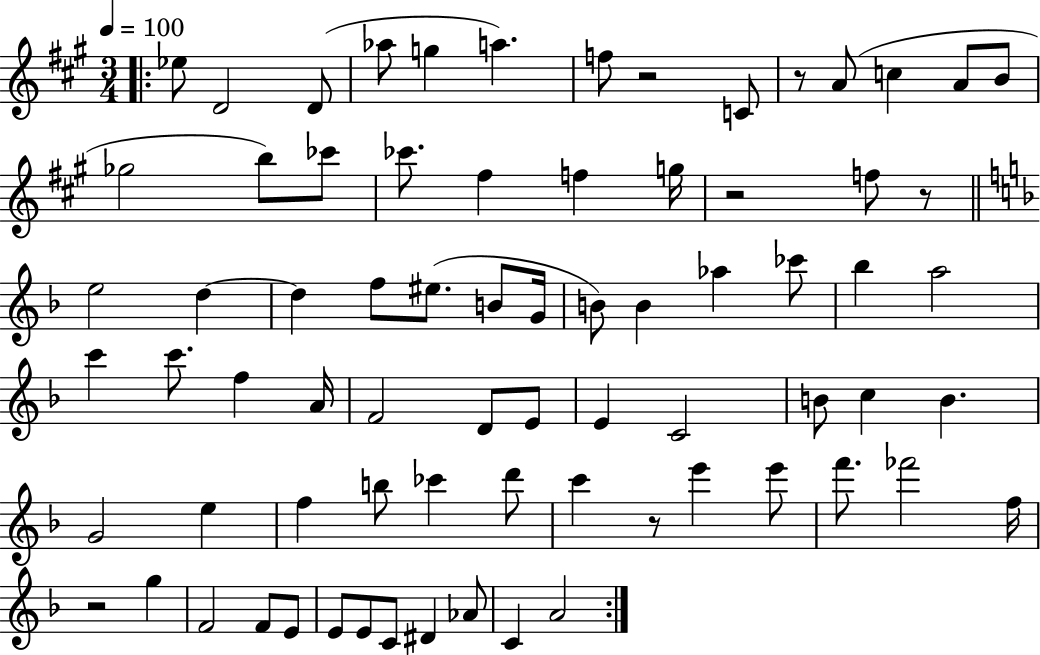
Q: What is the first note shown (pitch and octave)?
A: Eb5